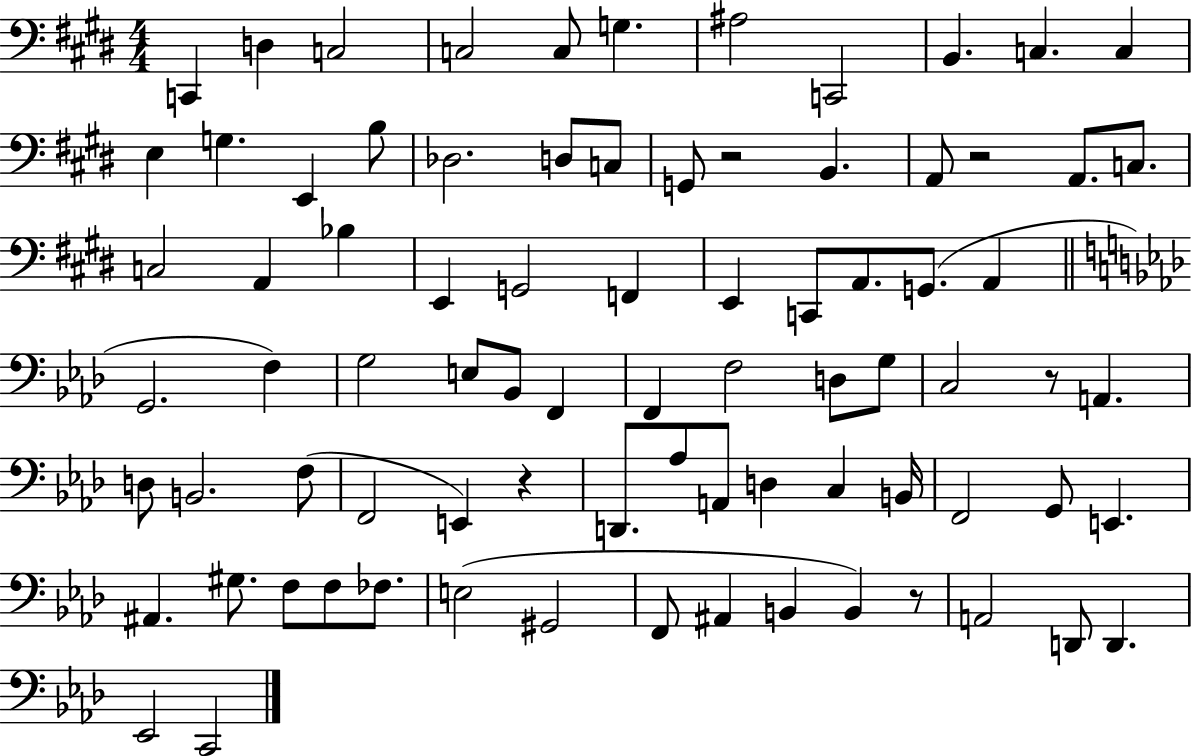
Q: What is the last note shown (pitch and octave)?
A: C2